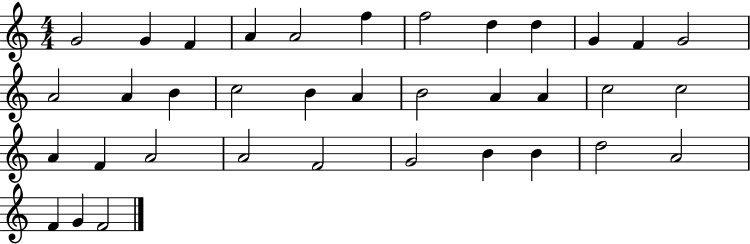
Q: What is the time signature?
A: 4/4